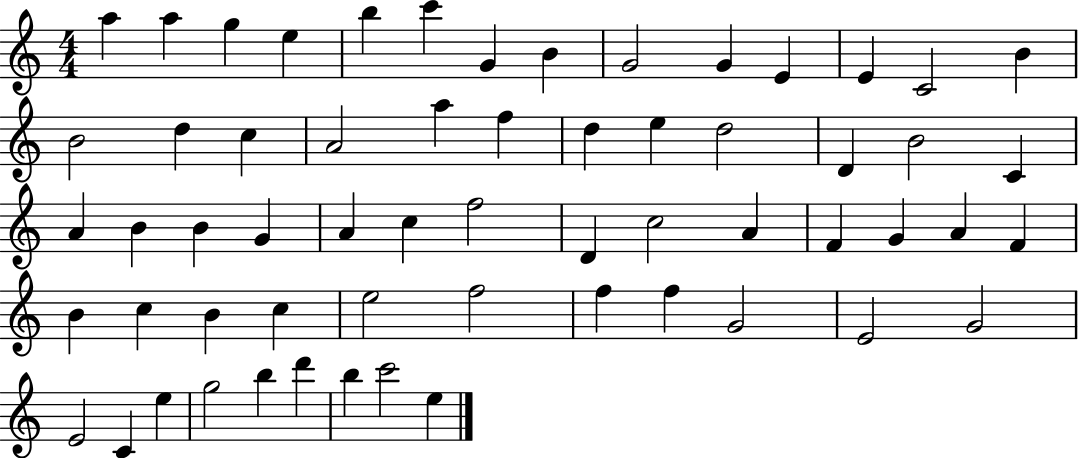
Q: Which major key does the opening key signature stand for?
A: C major